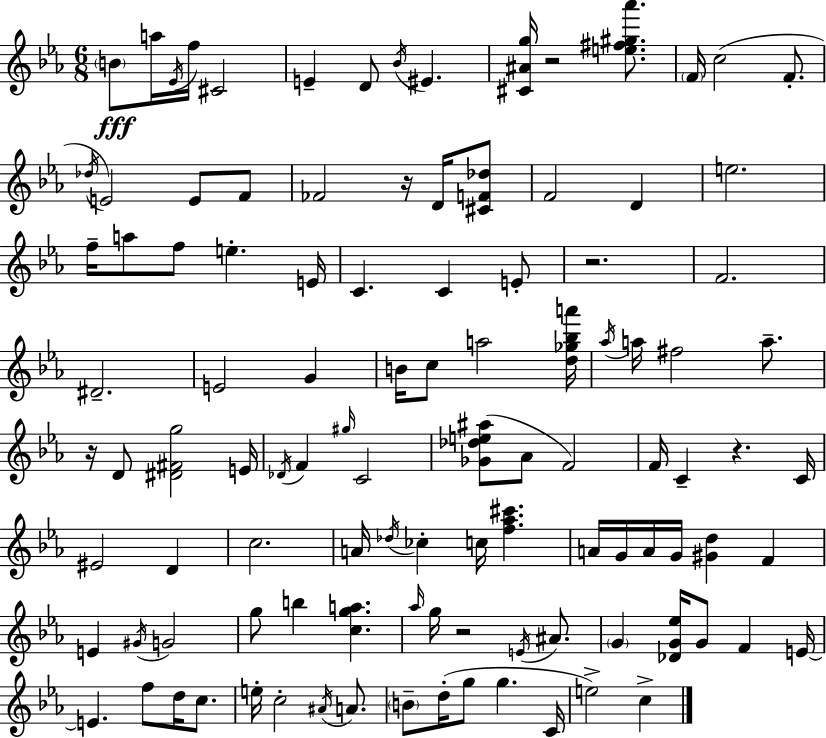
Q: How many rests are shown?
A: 6